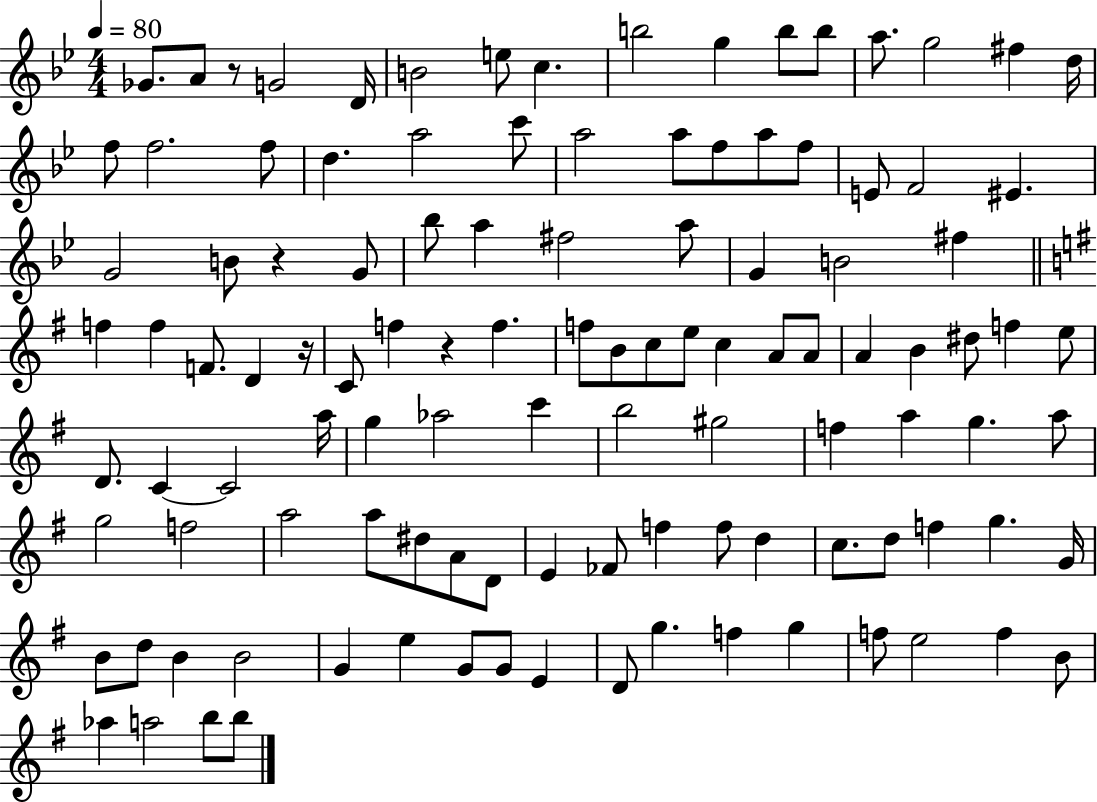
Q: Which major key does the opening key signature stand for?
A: Bb major